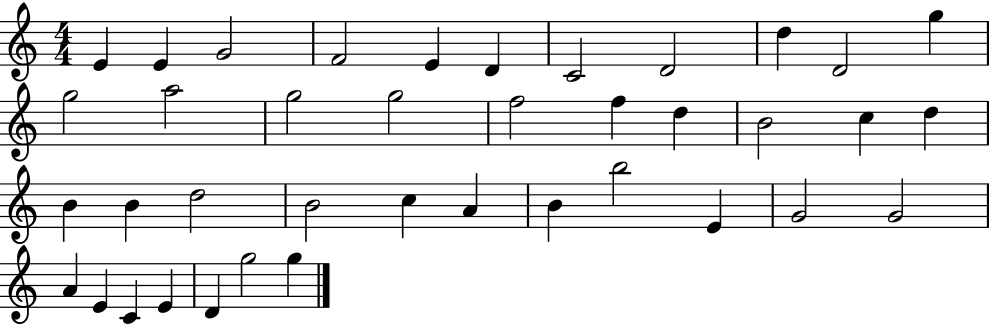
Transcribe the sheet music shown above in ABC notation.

X:1
T:
M:4/4
L:1/8
K:C
E2 E2 G4 | F4 E2 D2 | C4 D4 | d2 D4 g2 |
g4 a4 | g4 g4 | f4 f2 d2 | B4 c2 d2 |
B2 B2 d4 | B4 c2 A2 | B2 b4 E2 | G4 G4 |
A2 E2 C2 E2 | D2 g4 g2 |]